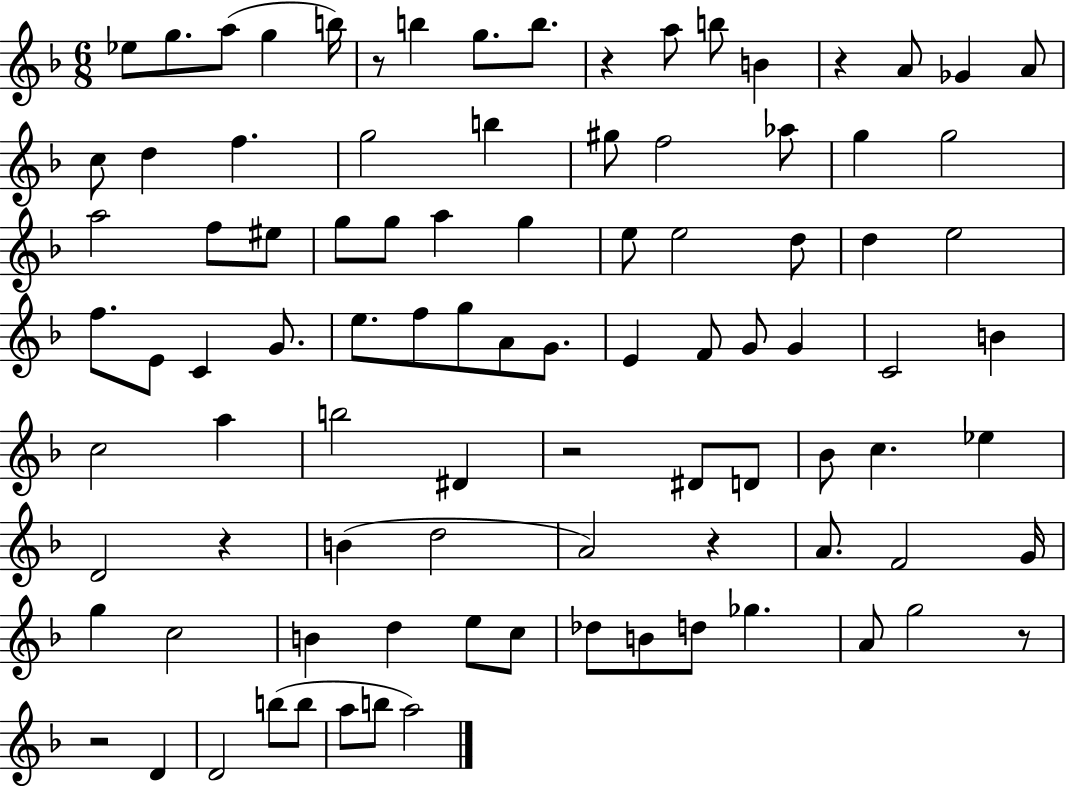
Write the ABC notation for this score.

X:1
T:
M:6/8
L:1/8
K:F
_e g3/2 (a g2 =b/2) | z =b2 g3/2 =b3/2 | z2 a =b =B2 | z2 A _G2 A |
c d2 f3 | g4 =b2 | ^g f4 _a | g2 g4 |
a4 f ^e | g g a2 g2 | e e4 d | d2 e4 |
f3/2 E C2 G3/2 | e3/2 f g A G3/2 | E2 F G G2 | C4 =B2 |
c4 a2 | =b4 ^D2 | z4 ^D =D | B c3 _e2 |
D4 z2 | (=B2 d4 | A4) z2 | A3/2 F4 G/2 |
g2 c4 | =B2 d2 e c | _d =B =d _g3 | A g4 z |
z4 D2 | D4 (=b =b | a =b a4) |]